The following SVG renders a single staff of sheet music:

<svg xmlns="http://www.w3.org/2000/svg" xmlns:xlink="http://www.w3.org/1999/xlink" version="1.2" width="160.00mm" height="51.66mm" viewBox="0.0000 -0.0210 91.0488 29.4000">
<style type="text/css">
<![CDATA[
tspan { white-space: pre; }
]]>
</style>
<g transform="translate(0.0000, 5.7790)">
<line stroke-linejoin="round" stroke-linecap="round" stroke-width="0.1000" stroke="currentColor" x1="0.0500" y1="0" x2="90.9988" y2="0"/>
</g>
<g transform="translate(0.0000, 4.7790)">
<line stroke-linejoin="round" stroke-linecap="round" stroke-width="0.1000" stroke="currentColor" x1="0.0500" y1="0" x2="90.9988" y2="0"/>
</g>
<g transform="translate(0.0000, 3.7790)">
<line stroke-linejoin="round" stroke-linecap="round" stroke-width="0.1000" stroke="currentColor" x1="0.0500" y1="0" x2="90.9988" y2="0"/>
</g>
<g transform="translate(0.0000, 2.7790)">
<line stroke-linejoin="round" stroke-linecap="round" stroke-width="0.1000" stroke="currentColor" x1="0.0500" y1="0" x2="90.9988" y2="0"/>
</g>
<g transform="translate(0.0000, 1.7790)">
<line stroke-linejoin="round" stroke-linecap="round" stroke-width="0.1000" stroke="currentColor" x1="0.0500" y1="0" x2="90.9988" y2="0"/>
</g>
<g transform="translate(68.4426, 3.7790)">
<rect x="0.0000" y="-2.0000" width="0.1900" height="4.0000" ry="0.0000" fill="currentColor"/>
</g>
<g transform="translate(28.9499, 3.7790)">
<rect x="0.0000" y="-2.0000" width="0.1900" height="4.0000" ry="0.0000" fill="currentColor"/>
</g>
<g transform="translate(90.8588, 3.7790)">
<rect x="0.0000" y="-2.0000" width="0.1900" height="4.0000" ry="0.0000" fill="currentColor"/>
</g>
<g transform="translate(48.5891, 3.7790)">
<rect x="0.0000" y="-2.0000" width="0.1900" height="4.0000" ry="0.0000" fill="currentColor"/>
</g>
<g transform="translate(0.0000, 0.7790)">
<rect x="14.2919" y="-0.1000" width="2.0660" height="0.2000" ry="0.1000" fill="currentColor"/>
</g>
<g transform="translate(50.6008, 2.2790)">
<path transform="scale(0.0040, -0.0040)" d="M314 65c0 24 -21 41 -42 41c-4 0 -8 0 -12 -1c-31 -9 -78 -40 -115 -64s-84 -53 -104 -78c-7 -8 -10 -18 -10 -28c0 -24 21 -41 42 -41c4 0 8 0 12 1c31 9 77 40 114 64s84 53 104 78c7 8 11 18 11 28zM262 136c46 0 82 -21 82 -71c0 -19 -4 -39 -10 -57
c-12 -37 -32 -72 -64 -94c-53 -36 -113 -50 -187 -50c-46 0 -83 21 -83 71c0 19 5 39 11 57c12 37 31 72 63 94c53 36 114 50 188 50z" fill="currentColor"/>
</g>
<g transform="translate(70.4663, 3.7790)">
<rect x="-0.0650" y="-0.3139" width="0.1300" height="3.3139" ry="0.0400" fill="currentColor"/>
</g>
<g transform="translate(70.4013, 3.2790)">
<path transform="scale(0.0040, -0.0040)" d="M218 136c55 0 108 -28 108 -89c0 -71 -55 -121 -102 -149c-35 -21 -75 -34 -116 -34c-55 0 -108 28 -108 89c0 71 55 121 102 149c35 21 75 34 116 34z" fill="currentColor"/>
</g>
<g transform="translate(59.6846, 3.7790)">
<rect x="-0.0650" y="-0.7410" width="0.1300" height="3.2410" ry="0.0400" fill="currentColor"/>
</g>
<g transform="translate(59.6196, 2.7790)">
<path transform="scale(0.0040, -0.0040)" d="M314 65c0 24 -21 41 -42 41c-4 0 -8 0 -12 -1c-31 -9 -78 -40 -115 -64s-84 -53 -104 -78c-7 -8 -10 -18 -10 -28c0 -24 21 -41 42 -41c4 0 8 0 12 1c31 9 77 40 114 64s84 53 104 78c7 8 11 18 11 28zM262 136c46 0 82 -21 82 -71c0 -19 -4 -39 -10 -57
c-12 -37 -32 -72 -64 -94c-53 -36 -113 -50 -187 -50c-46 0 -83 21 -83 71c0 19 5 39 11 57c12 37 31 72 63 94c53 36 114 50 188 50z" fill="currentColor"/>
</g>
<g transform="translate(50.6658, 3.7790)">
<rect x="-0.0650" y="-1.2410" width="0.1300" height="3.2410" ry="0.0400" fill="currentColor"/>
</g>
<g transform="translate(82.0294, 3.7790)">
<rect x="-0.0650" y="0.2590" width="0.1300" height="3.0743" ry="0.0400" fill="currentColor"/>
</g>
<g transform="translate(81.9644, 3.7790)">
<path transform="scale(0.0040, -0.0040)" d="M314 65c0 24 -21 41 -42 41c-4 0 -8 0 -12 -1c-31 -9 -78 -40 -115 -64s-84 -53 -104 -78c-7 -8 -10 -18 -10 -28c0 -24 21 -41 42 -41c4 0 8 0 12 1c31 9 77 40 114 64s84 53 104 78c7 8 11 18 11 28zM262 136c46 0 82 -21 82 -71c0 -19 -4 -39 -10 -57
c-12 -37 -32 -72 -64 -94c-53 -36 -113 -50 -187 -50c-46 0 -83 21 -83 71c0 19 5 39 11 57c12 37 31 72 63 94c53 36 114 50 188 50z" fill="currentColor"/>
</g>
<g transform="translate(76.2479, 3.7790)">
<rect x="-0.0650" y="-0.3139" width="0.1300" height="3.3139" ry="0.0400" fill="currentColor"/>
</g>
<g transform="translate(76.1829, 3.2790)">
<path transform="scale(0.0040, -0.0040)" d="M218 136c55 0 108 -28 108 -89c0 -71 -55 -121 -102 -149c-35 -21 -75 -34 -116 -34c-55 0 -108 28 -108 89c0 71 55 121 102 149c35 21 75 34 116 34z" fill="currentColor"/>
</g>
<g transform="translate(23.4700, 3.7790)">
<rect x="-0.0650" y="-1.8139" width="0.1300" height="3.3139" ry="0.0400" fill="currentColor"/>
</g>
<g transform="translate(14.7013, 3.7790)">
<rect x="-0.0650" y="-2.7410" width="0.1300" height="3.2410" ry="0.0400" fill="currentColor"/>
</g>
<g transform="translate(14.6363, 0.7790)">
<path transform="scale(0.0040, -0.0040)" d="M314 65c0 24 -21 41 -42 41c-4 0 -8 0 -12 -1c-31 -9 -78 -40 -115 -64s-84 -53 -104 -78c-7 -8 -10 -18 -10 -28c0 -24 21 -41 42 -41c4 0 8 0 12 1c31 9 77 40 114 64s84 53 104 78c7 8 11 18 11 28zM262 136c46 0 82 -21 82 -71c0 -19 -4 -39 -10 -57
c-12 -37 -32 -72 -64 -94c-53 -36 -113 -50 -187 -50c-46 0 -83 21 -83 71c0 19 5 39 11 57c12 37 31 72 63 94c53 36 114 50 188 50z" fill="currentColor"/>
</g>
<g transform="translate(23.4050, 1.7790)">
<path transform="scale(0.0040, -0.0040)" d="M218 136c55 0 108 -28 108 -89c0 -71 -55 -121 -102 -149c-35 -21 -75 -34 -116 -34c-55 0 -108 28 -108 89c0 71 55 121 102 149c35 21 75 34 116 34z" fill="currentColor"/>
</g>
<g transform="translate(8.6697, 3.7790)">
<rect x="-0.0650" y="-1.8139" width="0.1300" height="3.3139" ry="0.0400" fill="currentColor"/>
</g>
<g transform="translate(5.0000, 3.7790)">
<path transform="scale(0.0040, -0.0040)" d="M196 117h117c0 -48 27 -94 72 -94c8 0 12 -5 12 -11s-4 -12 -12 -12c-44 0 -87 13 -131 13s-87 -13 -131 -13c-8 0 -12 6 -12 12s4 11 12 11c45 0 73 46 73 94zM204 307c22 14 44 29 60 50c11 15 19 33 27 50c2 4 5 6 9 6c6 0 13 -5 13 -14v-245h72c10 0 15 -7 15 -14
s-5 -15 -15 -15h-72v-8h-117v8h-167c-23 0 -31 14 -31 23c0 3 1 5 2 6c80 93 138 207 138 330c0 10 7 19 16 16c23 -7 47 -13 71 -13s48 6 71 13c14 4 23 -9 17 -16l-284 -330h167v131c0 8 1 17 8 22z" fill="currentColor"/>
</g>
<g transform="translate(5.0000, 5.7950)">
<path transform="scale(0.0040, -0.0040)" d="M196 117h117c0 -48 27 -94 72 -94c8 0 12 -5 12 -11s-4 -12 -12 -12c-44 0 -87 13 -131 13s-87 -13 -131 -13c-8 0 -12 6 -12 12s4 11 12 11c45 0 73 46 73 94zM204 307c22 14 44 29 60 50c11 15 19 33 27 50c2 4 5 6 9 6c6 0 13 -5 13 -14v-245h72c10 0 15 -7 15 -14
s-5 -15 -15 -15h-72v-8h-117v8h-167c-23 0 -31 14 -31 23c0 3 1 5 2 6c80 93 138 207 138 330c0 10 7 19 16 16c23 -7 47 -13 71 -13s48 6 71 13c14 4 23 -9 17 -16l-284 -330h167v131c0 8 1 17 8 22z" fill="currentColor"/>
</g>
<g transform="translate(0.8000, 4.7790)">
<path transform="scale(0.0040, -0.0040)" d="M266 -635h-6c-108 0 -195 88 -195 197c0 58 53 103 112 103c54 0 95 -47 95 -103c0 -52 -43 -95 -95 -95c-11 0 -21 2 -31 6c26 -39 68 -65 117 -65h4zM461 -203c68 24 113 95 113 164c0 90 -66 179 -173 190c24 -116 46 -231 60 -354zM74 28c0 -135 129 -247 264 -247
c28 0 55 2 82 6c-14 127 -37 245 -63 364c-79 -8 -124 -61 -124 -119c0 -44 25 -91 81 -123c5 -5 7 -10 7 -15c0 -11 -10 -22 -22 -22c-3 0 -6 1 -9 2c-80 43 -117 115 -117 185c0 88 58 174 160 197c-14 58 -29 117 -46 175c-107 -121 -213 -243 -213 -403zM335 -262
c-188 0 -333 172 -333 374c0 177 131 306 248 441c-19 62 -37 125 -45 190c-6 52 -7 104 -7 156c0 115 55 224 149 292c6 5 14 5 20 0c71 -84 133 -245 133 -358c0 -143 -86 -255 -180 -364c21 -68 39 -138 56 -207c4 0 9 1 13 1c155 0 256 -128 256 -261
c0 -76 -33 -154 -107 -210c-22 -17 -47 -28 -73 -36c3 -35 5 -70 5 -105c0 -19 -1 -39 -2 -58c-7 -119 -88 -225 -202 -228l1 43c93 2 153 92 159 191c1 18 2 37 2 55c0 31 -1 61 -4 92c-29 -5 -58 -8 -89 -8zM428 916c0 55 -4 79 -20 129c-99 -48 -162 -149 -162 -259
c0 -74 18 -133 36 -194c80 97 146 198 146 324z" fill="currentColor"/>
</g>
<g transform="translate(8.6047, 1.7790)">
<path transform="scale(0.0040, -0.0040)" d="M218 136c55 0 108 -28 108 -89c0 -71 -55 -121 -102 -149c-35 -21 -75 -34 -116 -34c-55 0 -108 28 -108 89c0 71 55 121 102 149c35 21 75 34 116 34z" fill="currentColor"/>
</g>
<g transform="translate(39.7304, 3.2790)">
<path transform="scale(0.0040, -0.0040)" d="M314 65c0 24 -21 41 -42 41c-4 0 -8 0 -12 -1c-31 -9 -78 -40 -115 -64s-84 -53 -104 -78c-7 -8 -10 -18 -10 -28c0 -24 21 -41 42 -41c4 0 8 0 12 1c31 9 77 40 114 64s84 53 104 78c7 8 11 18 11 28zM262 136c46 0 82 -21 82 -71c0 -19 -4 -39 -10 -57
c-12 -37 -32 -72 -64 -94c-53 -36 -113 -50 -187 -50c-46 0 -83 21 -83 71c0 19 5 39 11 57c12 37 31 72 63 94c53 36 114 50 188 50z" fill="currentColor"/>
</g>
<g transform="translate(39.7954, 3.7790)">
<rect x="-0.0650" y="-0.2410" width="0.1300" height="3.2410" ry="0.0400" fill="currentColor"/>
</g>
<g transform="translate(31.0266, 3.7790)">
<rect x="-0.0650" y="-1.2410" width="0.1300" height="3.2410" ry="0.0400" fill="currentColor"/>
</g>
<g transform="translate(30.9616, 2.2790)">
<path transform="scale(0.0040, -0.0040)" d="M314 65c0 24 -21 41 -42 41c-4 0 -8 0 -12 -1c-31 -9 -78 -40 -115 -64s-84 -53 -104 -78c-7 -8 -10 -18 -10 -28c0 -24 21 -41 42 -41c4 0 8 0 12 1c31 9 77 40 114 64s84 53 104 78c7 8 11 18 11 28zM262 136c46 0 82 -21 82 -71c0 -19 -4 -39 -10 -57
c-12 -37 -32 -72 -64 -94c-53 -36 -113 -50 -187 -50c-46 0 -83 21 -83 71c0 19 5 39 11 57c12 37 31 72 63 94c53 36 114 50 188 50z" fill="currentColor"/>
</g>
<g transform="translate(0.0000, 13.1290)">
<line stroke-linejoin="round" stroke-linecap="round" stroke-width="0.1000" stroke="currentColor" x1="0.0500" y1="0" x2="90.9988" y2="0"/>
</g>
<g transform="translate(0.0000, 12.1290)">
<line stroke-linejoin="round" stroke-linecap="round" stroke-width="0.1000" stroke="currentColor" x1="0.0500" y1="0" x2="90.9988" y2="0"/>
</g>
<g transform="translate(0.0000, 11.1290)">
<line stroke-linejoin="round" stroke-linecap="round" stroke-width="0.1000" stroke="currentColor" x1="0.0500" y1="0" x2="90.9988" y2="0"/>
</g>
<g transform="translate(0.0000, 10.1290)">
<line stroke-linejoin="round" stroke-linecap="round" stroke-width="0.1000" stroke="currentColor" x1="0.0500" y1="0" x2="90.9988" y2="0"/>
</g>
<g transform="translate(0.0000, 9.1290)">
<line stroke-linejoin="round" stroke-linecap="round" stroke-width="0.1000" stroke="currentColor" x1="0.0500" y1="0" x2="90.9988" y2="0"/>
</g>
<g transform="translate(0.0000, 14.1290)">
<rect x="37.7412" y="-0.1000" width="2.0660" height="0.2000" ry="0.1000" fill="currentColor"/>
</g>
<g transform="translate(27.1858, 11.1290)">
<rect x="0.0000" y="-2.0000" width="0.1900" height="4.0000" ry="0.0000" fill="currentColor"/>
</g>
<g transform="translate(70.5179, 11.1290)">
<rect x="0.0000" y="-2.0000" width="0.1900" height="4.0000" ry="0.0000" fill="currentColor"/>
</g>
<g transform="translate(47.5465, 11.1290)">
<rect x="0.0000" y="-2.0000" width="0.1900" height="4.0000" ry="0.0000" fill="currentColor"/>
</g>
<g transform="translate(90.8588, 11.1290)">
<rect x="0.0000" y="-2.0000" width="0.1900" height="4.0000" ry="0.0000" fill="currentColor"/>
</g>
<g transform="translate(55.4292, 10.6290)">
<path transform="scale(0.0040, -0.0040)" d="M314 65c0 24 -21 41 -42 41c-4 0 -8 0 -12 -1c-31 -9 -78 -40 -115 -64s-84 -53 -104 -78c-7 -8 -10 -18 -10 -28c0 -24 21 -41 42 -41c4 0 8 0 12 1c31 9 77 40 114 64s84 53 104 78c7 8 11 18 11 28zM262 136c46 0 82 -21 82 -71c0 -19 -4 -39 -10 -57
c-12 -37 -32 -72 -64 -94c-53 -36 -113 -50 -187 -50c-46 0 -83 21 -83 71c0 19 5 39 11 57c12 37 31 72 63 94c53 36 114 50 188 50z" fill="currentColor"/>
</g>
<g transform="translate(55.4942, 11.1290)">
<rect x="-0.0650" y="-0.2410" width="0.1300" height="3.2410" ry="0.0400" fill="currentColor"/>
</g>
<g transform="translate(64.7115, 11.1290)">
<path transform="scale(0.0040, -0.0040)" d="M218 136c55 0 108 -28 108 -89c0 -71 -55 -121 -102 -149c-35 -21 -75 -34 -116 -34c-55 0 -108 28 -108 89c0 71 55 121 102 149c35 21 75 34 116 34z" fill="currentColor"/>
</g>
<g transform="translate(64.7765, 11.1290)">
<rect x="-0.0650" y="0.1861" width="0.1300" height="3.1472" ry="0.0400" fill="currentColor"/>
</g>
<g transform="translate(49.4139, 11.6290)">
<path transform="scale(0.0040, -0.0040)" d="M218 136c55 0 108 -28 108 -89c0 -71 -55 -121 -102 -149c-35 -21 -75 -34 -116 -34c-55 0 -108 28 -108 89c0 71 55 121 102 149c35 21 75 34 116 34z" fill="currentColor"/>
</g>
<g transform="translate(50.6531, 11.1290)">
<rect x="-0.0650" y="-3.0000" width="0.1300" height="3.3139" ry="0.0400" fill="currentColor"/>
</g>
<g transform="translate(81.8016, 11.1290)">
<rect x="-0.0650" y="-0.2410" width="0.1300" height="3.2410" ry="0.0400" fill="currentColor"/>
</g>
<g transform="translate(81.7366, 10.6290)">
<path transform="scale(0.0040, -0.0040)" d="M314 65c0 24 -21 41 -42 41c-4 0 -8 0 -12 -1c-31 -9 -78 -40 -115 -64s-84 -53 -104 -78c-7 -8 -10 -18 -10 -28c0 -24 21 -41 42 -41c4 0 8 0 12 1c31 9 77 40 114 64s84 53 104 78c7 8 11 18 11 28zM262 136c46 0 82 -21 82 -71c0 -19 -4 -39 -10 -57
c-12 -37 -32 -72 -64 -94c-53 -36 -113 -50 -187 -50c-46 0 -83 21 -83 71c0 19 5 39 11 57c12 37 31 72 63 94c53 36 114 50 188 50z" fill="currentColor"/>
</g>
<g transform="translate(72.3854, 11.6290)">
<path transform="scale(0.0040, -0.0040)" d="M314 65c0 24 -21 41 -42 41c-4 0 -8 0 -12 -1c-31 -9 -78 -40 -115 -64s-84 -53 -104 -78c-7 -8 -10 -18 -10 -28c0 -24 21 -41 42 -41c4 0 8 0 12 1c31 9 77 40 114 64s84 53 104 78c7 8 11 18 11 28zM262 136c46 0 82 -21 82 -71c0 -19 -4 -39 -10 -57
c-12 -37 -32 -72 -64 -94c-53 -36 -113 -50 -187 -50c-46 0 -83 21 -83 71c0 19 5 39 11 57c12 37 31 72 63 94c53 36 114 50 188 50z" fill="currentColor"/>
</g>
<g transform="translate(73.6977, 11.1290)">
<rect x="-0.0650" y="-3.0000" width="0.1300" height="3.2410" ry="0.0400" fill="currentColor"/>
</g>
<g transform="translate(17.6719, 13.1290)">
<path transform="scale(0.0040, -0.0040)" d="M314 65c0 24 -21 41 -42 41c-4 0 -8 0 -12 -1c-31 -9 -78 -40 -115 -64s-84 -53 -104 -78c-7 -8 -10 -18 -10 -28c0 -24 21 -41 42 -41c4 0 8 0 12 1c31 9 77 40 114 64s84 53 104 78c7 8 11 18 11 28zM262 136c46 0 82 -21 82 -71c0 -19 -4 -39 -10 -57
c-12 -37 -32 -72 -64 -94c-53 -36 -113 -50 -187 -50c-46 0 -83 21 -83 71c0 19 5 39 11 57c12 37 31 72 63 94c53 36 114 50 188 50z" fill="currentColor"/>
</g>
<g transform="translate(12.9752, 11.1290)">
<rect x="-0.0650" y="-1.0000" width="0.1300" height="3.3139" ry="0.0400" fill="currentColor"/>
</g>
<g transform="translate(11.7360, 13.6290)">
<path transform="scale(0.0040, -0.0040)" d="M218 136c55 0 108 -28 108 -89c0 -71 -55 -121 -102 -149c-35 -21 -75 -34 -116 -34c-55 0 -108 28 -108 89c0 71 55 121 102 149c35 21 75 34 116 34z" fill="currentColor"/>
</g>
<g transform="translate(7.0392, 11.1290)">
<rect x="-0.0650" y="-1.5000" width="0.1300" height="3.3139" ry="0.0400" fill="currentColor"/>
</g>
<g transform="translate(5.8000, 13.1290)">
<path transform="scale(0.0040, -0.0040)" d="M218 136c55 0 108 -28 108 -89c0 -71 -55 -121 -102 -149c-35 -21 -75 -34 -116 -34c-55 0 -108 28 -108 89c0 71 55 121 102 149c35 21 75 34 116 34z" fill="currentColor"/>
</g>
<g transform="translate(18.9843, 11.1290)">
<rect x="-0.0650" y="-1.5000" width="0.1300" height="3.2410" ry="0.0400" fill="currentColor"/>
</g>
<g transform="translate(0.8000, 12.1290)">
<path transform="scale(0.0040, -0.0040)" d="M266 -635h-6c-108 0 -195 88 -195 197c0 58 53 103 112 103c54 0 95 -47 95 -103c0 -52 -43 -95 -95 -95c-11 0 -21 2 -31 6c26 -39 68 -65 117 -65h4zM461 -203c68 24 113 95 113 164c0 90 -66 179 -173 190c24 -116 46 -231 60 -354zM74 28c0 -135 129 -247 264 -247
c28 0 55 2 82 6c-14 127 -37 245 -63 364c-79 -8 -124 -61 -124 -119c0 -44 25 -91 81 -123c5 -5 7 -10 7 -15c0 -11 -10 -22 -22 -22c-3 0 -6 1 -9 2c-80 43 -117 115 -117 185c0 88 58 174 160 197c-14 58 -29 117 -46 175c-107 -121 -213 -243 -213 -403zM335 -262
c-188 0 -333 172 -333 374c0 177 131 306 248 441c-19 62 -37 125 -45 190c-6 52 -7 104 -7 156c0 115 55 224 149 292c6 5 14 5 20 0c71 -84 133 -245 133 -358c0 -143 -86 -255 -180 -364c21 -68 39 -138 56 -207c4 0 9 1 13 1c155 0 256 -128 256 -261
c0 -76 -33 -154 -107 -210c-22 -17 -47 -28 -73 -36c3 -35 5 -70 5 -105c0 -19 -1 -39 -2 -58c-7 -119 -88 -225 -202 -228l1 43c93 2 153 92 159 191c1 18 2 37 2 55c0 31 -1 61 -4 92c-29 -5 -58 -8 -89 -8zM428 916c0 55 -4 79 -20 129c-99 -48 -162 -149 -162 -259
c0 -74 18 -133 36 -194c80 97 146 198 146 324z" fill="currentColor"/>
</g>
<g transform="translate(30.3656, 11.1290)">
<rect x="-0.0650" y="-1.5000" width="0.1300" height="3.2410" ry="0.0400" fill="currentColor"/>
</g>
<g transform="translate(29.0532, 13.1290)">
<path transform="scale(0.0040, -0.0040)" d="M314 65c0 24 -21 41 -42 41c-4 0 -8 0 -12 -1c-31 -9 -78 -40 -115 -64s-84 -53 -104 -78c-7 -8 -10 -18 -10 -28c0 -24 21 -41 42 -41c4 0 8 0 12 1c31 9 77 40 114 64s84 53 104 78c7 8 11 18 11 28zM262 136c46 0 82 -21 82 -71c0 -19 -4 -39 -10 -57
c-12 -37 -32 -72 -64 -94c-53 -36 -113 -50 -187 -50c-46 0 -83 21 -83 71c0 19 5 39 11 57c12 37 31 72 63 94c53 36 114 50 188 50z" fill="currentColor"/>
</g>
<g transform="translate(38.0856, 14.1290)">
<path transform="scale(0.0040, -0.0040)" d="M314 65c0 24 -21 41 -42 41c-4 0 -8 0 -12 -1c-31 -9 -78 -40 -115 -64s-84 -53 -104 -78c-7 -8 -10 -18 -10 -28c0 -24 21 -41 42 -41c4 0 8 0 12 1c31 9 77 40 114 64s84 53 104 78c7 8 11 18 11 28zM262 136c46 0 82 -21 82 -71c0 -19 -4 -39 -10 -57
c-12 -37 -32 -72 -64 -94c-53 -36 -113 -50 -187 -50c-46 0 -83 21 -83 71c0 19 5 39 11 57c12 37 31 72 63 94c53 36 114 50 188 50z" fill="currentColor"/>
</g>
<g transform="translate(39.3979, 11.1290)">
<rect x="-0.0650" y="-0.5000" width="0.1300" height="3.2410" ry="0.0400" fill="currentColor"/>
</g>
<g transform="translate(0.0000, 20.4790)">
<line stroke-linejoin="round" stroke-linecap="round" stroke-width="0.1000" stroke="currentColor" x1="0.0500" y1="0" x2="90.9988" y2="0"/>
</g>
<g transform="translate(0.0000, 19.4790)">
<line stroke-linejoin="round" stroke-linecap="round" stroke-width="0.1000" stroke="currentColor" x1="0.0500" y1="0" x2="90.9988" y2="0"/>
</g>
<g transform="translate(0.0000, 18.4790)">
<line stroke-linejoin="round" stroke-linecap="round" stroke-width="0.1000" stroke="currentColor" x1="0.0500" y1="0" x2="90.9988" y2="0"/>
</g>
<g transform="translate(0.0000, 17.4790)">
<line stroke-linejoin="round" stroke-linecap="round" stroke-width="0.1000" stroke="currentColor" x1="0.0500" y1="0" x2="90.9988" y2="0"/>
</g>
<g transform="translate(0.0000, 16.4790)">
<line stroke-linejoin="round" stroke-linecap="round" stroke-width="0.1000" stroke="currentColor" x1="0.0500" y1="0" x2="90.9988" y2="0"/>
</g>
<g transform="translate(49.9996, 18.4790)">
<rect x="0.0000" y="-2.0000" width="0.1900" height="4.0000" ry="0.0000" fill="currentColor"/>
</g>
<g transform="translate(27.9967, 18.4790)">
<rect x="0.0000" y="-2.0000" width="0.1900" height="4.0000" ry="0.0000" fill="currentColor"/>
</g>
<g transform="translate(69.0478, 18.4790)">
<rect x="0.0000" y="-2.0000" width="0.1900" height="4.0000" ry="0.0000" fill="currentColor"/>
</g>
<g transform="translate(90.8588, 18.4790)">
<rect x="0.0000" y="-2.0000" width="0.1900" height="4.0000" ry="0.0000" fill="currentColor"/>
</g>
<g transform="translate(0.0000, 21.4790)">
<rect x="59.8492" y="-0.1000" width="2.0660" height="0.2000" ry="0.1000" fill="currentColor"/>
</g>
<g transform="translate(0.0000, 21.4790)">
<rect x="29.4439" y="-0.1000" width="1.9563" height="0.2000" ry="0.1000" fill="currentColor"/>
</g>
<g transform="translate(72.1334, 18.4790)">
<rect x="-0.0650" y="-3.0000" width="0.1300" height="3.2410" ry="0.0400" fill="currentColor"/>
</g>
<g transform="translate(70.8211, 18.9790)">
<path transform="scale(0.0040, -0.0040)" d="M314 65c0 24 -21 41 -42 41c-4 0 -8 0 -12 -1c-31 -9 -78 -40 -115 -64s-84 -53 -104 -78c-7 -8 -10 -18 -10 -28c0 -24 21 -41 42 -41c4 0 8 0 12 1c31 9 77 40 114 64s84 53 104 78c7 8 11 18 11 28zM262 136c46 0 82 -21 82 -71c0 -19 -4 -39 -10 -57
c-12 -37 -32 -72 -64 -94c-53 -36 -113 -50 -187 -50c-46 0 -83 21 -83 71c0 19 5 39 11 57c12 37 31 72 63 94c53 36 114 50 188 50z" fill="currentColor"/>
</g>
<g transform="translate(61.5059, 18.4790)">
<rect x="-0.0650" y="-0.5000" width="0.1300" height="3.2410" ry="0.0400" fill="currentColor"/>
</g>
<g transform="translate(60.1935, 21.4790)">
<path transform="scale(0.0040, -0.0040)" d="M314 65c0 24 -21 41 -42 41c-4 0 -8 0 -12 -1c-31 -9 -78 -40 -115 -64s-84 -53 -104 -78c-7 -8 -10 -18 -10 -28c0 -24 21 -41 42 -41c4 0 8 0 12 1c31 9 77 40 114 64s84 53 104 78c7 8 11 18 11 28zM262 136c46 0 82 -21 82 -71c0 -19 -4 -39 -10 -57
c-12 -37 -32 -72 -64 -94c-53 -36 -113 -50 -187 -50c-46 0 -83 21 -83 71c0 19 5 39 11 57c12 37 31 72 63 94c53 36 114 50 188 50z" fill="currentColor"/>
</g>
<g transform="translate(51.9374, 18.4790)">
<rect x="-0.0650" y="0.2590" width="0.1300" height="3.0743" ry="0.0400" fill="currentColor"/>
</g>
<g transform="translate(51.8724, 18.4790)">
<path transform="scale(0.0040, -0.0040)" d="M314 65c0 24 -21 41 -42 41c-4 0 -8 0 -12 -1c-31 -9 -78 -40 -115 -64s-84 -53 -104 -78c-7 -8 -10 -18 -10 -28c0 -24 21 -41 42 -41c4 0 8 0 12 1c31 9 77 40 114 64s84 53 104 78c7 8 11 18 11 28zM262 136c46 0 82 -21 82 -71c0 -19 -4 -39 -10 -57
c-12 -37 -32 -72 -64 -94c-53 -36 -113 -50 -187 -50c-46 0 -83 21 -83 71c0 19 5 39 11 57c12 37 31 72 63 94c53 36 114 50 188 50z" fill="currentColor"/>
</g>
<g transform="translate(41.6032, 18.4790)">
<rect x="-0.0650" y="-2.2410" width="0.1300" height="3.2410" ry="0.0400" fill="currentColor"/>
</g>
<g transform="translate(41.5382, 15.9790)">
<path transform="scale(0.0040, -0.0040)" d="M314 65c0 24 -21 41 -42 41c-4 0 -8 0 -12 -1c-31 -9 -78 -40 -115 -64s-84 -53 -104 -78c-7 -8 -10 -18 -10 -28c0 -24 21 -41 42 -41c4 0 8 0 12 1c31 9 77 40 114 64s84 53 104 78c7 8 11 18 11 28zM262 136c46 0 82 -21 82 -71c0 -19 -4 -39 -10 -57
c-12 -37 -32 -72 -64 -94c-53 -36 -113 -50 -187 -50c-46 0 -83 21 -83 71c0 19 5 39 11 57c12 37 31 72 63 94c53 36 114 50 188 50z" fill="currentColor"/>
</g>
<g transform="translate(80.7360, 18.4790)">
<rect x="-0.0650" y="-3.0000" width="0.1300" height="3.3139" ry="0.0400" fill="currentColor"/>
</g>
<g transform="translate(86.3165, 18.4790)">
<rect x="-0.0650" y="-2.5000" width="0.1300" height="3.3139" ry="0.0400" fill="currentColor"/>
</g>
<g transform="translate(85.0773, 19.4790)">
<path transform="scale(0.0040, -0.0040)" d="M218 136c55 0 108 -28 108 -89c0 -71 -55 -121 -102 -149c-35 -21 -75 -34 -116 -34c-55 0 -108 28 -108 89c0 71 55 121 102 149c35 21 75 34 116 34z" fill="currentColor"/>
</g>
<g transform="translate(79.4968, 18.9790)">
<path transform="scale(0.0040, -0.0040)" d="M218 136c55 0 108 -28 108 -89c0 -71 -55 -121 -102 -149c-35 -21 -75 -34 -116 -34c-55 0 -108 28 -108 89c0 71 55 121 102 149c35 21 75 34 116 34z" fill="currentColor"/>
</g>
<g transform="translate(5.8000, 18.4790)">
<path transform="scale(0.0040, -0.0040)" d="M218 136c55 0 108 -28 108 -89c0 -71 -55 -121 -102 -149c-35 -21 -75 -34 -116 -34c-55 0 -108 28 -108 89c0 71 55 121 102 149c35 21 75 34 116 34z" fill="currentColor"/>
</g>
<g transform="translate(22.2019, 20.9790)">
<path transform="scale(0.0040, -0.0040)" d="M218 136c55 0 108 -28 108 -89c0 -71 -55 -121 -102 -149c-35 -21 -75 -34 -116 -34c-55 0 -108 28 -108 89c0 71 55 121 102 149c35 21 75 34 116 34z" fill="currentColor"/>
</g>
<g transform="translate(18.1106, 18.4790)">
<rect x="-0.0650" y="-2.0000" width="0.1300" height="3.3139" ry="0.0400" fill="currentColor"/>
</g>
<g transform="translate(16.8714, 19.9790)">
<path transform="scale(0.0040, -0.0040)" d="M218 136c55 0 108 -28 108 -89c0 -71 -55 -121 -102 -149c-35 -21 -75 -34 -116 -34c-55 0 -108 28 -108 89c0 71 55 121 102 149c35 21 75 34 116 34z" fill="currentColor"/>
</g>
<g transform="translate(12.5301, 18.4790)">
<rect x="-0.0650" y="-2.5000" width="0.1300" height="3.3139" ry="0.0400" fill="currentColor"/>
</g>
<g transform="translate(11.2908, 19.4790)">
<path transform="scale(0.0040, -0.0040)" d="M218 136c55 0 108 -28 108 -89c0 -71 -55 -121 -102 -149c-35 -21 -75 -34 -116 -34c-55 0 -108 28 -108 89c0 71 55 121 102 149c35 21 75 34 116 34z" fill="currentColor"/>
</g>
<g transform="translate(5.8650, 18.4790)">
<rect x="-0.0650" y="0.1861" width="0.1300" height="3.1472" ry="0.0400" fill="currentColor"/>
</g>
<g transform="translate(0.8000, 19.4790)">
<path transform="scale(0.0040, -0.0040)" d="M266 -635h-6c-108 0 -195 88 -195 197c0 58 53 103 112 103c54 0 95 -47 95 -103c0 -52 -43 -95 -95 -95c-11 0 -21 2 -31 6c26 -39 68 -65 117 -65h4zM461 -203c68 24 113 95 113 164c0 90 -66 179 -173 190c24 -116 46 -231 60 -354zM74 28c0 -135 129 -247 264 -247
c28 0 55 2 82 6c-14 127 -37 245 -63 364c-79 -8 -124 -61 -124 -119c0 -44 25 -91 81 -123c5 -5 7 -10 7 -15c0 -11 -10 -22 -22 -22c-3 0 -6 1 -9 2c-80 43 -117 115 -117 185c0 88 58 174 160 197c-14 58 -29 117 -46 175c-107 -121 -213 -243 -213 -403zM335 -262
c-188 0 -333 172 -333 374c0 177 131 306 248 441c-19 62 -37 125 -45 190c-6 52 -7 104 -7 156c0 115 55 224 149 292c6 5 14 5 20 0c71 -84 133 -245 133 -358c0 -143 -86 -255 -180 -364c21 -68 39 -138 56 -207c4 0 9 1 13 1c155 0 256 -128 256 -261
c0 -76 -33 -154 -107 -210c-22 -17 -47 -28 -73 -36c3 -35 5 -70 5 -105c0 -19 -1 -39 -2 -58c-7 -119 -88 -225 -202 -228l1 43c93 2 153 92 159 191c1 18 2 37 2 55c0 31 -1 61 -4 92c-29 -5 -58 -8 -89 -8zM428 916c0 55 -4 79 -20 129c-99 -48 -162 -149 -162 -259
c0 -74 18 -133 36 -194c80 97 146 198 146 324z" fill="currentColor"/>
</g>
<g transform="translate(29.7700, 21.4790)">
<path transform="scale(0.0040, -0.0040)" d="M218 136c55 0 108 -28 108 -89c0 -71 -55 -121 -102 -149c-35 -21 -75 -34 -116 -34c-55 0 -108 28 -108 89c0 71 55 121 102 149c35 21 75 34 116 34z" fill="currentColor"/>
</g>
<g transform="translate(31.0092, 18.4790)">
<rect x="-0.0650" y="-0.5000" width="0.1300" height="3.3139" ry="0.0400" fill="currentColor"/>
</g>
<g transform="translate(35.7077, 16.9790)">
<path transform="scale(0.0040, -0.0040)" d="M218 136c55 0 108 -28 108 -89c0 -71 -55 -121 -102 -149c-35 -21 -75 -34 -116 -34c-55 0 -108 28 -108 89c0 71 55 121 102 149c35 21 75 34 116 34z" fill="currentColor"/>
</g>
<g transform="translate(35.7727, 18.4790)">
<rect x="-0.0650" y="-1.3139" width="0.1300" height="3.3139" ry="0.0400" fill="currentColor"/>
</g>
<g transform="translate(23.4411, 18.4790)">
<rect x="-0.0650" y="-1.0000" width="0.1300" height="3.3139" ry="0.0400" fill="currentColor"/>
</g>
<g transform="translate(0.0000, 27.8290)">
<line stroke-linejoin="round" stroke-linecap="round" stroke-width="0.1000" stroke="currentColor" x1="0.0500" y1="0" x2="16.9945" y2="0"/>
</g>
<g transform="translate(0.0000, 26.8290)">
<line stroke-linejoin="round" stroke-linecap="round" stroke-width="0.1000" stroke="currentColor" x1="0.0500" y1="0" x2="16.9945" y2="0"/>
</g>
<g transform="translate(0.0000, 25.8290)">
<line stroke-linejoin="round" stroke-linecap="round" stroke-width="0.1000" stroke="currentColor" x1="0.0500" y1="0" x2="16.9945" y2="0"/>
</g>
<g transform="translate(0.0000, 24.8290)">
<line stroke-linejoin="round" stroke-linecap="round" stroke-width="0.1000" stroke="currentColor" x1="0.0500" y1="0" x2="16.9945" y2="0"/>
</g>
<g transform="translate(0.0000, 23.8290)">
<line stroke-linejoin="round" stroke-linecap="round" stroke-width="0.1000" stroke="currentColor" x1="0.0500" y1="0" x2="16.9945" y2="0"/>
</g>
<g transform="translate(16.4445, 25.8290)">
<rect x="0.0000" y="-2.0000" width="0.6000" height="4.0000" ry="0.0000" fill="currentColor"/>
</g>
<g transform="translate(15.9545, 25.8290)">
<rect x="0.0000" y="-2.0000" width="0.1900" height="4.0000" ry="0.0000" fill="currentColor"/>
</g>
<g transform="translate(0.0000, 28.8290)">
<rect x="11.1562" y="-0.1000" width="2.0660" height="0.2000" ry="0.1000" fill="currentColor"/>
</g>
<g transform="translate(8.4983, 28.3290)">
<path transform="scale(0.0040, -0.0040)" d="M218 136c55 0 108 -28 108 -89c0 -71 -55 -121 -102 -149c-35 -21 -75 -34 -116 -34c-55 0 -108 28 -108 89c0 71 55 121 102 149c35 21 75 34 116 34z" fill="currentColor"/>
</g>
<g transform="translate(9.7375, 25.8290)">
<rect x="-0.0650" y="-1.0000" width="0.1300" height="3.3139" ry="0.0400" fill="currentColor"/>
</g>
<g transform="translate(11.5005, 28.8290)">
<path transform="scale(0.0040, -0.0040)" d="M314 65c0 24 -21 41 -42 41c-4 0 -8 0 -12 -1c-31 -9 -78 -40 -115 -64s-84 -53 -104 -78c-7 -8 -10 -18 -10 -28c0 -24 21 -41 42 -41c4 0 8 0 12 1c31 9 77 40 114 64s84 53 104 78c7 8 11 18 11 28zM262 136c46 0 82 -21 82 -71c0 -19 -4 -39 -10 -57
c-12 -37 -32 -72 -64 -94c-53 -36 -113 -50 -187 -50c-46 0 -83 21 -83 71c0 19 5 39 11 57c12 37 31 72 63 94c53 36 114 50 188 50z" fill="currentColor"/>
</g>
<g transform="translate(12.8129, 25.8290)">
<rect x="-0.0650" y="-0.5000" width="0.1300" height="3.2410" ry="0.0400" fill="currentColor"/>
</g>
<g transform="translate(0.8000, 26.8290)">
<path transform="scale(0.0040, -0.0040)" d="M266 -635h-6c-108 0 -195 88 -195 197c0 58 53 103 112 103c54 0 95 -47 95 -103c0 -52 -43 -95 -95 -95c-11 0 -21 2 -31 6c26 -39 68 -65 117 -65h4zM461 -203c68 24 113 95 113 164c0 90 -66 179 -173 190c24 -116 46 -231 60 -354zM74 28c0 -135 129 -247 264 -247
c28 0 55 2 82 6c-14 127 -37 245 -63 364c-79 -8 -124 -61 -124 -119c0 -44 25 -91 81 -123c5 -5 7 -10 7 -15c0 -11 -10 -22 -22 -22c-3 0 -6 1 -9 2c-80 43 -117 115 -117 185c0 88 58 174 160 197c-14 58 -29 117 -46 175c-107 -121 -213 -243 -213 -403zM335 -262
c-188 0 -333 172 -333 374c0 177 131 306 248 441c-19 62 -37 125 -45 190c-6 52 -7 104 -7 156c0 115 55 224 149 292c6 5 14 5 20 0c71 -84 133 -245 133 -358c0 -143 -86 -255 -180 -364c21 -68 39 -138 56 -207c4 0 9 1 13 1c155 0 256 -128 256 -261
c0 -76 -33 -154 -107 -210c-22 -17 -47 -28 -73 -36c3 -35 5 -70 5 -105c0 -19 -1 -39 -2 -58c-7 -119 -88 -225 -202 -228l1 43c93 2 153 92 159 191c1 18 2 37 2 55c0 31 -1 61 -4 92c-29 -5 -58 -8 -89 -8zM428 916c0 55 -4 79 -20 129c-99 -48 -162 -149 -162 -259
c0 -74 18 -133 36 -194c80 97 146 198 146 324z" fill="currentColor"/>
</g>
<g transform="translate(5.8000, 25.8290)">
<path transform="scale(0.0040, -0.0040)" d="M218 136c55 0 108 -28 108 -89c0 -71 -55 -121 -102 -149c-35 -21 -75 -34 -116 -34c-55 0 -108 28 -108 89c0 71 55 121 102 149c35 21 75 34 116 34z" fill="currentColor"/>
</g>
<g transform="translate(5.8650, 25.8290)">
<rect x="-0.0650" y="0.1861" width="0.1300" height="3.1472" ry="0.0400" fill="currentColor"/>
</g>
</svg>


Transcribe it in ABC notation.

X:1
T:
M:4/4
L:1/8
K:C
f2 a4 f2 | e4 c4 | e4 d4 | c2 c2 B4 |
E2 D2 E4 | E4 C4 | A2 c4 B2 | A4 c4 |
B2 G2 F2 D2 | C2 e2 g4 | B4 C4 | A4 A2 G2 |
B2 D2 C4 |]